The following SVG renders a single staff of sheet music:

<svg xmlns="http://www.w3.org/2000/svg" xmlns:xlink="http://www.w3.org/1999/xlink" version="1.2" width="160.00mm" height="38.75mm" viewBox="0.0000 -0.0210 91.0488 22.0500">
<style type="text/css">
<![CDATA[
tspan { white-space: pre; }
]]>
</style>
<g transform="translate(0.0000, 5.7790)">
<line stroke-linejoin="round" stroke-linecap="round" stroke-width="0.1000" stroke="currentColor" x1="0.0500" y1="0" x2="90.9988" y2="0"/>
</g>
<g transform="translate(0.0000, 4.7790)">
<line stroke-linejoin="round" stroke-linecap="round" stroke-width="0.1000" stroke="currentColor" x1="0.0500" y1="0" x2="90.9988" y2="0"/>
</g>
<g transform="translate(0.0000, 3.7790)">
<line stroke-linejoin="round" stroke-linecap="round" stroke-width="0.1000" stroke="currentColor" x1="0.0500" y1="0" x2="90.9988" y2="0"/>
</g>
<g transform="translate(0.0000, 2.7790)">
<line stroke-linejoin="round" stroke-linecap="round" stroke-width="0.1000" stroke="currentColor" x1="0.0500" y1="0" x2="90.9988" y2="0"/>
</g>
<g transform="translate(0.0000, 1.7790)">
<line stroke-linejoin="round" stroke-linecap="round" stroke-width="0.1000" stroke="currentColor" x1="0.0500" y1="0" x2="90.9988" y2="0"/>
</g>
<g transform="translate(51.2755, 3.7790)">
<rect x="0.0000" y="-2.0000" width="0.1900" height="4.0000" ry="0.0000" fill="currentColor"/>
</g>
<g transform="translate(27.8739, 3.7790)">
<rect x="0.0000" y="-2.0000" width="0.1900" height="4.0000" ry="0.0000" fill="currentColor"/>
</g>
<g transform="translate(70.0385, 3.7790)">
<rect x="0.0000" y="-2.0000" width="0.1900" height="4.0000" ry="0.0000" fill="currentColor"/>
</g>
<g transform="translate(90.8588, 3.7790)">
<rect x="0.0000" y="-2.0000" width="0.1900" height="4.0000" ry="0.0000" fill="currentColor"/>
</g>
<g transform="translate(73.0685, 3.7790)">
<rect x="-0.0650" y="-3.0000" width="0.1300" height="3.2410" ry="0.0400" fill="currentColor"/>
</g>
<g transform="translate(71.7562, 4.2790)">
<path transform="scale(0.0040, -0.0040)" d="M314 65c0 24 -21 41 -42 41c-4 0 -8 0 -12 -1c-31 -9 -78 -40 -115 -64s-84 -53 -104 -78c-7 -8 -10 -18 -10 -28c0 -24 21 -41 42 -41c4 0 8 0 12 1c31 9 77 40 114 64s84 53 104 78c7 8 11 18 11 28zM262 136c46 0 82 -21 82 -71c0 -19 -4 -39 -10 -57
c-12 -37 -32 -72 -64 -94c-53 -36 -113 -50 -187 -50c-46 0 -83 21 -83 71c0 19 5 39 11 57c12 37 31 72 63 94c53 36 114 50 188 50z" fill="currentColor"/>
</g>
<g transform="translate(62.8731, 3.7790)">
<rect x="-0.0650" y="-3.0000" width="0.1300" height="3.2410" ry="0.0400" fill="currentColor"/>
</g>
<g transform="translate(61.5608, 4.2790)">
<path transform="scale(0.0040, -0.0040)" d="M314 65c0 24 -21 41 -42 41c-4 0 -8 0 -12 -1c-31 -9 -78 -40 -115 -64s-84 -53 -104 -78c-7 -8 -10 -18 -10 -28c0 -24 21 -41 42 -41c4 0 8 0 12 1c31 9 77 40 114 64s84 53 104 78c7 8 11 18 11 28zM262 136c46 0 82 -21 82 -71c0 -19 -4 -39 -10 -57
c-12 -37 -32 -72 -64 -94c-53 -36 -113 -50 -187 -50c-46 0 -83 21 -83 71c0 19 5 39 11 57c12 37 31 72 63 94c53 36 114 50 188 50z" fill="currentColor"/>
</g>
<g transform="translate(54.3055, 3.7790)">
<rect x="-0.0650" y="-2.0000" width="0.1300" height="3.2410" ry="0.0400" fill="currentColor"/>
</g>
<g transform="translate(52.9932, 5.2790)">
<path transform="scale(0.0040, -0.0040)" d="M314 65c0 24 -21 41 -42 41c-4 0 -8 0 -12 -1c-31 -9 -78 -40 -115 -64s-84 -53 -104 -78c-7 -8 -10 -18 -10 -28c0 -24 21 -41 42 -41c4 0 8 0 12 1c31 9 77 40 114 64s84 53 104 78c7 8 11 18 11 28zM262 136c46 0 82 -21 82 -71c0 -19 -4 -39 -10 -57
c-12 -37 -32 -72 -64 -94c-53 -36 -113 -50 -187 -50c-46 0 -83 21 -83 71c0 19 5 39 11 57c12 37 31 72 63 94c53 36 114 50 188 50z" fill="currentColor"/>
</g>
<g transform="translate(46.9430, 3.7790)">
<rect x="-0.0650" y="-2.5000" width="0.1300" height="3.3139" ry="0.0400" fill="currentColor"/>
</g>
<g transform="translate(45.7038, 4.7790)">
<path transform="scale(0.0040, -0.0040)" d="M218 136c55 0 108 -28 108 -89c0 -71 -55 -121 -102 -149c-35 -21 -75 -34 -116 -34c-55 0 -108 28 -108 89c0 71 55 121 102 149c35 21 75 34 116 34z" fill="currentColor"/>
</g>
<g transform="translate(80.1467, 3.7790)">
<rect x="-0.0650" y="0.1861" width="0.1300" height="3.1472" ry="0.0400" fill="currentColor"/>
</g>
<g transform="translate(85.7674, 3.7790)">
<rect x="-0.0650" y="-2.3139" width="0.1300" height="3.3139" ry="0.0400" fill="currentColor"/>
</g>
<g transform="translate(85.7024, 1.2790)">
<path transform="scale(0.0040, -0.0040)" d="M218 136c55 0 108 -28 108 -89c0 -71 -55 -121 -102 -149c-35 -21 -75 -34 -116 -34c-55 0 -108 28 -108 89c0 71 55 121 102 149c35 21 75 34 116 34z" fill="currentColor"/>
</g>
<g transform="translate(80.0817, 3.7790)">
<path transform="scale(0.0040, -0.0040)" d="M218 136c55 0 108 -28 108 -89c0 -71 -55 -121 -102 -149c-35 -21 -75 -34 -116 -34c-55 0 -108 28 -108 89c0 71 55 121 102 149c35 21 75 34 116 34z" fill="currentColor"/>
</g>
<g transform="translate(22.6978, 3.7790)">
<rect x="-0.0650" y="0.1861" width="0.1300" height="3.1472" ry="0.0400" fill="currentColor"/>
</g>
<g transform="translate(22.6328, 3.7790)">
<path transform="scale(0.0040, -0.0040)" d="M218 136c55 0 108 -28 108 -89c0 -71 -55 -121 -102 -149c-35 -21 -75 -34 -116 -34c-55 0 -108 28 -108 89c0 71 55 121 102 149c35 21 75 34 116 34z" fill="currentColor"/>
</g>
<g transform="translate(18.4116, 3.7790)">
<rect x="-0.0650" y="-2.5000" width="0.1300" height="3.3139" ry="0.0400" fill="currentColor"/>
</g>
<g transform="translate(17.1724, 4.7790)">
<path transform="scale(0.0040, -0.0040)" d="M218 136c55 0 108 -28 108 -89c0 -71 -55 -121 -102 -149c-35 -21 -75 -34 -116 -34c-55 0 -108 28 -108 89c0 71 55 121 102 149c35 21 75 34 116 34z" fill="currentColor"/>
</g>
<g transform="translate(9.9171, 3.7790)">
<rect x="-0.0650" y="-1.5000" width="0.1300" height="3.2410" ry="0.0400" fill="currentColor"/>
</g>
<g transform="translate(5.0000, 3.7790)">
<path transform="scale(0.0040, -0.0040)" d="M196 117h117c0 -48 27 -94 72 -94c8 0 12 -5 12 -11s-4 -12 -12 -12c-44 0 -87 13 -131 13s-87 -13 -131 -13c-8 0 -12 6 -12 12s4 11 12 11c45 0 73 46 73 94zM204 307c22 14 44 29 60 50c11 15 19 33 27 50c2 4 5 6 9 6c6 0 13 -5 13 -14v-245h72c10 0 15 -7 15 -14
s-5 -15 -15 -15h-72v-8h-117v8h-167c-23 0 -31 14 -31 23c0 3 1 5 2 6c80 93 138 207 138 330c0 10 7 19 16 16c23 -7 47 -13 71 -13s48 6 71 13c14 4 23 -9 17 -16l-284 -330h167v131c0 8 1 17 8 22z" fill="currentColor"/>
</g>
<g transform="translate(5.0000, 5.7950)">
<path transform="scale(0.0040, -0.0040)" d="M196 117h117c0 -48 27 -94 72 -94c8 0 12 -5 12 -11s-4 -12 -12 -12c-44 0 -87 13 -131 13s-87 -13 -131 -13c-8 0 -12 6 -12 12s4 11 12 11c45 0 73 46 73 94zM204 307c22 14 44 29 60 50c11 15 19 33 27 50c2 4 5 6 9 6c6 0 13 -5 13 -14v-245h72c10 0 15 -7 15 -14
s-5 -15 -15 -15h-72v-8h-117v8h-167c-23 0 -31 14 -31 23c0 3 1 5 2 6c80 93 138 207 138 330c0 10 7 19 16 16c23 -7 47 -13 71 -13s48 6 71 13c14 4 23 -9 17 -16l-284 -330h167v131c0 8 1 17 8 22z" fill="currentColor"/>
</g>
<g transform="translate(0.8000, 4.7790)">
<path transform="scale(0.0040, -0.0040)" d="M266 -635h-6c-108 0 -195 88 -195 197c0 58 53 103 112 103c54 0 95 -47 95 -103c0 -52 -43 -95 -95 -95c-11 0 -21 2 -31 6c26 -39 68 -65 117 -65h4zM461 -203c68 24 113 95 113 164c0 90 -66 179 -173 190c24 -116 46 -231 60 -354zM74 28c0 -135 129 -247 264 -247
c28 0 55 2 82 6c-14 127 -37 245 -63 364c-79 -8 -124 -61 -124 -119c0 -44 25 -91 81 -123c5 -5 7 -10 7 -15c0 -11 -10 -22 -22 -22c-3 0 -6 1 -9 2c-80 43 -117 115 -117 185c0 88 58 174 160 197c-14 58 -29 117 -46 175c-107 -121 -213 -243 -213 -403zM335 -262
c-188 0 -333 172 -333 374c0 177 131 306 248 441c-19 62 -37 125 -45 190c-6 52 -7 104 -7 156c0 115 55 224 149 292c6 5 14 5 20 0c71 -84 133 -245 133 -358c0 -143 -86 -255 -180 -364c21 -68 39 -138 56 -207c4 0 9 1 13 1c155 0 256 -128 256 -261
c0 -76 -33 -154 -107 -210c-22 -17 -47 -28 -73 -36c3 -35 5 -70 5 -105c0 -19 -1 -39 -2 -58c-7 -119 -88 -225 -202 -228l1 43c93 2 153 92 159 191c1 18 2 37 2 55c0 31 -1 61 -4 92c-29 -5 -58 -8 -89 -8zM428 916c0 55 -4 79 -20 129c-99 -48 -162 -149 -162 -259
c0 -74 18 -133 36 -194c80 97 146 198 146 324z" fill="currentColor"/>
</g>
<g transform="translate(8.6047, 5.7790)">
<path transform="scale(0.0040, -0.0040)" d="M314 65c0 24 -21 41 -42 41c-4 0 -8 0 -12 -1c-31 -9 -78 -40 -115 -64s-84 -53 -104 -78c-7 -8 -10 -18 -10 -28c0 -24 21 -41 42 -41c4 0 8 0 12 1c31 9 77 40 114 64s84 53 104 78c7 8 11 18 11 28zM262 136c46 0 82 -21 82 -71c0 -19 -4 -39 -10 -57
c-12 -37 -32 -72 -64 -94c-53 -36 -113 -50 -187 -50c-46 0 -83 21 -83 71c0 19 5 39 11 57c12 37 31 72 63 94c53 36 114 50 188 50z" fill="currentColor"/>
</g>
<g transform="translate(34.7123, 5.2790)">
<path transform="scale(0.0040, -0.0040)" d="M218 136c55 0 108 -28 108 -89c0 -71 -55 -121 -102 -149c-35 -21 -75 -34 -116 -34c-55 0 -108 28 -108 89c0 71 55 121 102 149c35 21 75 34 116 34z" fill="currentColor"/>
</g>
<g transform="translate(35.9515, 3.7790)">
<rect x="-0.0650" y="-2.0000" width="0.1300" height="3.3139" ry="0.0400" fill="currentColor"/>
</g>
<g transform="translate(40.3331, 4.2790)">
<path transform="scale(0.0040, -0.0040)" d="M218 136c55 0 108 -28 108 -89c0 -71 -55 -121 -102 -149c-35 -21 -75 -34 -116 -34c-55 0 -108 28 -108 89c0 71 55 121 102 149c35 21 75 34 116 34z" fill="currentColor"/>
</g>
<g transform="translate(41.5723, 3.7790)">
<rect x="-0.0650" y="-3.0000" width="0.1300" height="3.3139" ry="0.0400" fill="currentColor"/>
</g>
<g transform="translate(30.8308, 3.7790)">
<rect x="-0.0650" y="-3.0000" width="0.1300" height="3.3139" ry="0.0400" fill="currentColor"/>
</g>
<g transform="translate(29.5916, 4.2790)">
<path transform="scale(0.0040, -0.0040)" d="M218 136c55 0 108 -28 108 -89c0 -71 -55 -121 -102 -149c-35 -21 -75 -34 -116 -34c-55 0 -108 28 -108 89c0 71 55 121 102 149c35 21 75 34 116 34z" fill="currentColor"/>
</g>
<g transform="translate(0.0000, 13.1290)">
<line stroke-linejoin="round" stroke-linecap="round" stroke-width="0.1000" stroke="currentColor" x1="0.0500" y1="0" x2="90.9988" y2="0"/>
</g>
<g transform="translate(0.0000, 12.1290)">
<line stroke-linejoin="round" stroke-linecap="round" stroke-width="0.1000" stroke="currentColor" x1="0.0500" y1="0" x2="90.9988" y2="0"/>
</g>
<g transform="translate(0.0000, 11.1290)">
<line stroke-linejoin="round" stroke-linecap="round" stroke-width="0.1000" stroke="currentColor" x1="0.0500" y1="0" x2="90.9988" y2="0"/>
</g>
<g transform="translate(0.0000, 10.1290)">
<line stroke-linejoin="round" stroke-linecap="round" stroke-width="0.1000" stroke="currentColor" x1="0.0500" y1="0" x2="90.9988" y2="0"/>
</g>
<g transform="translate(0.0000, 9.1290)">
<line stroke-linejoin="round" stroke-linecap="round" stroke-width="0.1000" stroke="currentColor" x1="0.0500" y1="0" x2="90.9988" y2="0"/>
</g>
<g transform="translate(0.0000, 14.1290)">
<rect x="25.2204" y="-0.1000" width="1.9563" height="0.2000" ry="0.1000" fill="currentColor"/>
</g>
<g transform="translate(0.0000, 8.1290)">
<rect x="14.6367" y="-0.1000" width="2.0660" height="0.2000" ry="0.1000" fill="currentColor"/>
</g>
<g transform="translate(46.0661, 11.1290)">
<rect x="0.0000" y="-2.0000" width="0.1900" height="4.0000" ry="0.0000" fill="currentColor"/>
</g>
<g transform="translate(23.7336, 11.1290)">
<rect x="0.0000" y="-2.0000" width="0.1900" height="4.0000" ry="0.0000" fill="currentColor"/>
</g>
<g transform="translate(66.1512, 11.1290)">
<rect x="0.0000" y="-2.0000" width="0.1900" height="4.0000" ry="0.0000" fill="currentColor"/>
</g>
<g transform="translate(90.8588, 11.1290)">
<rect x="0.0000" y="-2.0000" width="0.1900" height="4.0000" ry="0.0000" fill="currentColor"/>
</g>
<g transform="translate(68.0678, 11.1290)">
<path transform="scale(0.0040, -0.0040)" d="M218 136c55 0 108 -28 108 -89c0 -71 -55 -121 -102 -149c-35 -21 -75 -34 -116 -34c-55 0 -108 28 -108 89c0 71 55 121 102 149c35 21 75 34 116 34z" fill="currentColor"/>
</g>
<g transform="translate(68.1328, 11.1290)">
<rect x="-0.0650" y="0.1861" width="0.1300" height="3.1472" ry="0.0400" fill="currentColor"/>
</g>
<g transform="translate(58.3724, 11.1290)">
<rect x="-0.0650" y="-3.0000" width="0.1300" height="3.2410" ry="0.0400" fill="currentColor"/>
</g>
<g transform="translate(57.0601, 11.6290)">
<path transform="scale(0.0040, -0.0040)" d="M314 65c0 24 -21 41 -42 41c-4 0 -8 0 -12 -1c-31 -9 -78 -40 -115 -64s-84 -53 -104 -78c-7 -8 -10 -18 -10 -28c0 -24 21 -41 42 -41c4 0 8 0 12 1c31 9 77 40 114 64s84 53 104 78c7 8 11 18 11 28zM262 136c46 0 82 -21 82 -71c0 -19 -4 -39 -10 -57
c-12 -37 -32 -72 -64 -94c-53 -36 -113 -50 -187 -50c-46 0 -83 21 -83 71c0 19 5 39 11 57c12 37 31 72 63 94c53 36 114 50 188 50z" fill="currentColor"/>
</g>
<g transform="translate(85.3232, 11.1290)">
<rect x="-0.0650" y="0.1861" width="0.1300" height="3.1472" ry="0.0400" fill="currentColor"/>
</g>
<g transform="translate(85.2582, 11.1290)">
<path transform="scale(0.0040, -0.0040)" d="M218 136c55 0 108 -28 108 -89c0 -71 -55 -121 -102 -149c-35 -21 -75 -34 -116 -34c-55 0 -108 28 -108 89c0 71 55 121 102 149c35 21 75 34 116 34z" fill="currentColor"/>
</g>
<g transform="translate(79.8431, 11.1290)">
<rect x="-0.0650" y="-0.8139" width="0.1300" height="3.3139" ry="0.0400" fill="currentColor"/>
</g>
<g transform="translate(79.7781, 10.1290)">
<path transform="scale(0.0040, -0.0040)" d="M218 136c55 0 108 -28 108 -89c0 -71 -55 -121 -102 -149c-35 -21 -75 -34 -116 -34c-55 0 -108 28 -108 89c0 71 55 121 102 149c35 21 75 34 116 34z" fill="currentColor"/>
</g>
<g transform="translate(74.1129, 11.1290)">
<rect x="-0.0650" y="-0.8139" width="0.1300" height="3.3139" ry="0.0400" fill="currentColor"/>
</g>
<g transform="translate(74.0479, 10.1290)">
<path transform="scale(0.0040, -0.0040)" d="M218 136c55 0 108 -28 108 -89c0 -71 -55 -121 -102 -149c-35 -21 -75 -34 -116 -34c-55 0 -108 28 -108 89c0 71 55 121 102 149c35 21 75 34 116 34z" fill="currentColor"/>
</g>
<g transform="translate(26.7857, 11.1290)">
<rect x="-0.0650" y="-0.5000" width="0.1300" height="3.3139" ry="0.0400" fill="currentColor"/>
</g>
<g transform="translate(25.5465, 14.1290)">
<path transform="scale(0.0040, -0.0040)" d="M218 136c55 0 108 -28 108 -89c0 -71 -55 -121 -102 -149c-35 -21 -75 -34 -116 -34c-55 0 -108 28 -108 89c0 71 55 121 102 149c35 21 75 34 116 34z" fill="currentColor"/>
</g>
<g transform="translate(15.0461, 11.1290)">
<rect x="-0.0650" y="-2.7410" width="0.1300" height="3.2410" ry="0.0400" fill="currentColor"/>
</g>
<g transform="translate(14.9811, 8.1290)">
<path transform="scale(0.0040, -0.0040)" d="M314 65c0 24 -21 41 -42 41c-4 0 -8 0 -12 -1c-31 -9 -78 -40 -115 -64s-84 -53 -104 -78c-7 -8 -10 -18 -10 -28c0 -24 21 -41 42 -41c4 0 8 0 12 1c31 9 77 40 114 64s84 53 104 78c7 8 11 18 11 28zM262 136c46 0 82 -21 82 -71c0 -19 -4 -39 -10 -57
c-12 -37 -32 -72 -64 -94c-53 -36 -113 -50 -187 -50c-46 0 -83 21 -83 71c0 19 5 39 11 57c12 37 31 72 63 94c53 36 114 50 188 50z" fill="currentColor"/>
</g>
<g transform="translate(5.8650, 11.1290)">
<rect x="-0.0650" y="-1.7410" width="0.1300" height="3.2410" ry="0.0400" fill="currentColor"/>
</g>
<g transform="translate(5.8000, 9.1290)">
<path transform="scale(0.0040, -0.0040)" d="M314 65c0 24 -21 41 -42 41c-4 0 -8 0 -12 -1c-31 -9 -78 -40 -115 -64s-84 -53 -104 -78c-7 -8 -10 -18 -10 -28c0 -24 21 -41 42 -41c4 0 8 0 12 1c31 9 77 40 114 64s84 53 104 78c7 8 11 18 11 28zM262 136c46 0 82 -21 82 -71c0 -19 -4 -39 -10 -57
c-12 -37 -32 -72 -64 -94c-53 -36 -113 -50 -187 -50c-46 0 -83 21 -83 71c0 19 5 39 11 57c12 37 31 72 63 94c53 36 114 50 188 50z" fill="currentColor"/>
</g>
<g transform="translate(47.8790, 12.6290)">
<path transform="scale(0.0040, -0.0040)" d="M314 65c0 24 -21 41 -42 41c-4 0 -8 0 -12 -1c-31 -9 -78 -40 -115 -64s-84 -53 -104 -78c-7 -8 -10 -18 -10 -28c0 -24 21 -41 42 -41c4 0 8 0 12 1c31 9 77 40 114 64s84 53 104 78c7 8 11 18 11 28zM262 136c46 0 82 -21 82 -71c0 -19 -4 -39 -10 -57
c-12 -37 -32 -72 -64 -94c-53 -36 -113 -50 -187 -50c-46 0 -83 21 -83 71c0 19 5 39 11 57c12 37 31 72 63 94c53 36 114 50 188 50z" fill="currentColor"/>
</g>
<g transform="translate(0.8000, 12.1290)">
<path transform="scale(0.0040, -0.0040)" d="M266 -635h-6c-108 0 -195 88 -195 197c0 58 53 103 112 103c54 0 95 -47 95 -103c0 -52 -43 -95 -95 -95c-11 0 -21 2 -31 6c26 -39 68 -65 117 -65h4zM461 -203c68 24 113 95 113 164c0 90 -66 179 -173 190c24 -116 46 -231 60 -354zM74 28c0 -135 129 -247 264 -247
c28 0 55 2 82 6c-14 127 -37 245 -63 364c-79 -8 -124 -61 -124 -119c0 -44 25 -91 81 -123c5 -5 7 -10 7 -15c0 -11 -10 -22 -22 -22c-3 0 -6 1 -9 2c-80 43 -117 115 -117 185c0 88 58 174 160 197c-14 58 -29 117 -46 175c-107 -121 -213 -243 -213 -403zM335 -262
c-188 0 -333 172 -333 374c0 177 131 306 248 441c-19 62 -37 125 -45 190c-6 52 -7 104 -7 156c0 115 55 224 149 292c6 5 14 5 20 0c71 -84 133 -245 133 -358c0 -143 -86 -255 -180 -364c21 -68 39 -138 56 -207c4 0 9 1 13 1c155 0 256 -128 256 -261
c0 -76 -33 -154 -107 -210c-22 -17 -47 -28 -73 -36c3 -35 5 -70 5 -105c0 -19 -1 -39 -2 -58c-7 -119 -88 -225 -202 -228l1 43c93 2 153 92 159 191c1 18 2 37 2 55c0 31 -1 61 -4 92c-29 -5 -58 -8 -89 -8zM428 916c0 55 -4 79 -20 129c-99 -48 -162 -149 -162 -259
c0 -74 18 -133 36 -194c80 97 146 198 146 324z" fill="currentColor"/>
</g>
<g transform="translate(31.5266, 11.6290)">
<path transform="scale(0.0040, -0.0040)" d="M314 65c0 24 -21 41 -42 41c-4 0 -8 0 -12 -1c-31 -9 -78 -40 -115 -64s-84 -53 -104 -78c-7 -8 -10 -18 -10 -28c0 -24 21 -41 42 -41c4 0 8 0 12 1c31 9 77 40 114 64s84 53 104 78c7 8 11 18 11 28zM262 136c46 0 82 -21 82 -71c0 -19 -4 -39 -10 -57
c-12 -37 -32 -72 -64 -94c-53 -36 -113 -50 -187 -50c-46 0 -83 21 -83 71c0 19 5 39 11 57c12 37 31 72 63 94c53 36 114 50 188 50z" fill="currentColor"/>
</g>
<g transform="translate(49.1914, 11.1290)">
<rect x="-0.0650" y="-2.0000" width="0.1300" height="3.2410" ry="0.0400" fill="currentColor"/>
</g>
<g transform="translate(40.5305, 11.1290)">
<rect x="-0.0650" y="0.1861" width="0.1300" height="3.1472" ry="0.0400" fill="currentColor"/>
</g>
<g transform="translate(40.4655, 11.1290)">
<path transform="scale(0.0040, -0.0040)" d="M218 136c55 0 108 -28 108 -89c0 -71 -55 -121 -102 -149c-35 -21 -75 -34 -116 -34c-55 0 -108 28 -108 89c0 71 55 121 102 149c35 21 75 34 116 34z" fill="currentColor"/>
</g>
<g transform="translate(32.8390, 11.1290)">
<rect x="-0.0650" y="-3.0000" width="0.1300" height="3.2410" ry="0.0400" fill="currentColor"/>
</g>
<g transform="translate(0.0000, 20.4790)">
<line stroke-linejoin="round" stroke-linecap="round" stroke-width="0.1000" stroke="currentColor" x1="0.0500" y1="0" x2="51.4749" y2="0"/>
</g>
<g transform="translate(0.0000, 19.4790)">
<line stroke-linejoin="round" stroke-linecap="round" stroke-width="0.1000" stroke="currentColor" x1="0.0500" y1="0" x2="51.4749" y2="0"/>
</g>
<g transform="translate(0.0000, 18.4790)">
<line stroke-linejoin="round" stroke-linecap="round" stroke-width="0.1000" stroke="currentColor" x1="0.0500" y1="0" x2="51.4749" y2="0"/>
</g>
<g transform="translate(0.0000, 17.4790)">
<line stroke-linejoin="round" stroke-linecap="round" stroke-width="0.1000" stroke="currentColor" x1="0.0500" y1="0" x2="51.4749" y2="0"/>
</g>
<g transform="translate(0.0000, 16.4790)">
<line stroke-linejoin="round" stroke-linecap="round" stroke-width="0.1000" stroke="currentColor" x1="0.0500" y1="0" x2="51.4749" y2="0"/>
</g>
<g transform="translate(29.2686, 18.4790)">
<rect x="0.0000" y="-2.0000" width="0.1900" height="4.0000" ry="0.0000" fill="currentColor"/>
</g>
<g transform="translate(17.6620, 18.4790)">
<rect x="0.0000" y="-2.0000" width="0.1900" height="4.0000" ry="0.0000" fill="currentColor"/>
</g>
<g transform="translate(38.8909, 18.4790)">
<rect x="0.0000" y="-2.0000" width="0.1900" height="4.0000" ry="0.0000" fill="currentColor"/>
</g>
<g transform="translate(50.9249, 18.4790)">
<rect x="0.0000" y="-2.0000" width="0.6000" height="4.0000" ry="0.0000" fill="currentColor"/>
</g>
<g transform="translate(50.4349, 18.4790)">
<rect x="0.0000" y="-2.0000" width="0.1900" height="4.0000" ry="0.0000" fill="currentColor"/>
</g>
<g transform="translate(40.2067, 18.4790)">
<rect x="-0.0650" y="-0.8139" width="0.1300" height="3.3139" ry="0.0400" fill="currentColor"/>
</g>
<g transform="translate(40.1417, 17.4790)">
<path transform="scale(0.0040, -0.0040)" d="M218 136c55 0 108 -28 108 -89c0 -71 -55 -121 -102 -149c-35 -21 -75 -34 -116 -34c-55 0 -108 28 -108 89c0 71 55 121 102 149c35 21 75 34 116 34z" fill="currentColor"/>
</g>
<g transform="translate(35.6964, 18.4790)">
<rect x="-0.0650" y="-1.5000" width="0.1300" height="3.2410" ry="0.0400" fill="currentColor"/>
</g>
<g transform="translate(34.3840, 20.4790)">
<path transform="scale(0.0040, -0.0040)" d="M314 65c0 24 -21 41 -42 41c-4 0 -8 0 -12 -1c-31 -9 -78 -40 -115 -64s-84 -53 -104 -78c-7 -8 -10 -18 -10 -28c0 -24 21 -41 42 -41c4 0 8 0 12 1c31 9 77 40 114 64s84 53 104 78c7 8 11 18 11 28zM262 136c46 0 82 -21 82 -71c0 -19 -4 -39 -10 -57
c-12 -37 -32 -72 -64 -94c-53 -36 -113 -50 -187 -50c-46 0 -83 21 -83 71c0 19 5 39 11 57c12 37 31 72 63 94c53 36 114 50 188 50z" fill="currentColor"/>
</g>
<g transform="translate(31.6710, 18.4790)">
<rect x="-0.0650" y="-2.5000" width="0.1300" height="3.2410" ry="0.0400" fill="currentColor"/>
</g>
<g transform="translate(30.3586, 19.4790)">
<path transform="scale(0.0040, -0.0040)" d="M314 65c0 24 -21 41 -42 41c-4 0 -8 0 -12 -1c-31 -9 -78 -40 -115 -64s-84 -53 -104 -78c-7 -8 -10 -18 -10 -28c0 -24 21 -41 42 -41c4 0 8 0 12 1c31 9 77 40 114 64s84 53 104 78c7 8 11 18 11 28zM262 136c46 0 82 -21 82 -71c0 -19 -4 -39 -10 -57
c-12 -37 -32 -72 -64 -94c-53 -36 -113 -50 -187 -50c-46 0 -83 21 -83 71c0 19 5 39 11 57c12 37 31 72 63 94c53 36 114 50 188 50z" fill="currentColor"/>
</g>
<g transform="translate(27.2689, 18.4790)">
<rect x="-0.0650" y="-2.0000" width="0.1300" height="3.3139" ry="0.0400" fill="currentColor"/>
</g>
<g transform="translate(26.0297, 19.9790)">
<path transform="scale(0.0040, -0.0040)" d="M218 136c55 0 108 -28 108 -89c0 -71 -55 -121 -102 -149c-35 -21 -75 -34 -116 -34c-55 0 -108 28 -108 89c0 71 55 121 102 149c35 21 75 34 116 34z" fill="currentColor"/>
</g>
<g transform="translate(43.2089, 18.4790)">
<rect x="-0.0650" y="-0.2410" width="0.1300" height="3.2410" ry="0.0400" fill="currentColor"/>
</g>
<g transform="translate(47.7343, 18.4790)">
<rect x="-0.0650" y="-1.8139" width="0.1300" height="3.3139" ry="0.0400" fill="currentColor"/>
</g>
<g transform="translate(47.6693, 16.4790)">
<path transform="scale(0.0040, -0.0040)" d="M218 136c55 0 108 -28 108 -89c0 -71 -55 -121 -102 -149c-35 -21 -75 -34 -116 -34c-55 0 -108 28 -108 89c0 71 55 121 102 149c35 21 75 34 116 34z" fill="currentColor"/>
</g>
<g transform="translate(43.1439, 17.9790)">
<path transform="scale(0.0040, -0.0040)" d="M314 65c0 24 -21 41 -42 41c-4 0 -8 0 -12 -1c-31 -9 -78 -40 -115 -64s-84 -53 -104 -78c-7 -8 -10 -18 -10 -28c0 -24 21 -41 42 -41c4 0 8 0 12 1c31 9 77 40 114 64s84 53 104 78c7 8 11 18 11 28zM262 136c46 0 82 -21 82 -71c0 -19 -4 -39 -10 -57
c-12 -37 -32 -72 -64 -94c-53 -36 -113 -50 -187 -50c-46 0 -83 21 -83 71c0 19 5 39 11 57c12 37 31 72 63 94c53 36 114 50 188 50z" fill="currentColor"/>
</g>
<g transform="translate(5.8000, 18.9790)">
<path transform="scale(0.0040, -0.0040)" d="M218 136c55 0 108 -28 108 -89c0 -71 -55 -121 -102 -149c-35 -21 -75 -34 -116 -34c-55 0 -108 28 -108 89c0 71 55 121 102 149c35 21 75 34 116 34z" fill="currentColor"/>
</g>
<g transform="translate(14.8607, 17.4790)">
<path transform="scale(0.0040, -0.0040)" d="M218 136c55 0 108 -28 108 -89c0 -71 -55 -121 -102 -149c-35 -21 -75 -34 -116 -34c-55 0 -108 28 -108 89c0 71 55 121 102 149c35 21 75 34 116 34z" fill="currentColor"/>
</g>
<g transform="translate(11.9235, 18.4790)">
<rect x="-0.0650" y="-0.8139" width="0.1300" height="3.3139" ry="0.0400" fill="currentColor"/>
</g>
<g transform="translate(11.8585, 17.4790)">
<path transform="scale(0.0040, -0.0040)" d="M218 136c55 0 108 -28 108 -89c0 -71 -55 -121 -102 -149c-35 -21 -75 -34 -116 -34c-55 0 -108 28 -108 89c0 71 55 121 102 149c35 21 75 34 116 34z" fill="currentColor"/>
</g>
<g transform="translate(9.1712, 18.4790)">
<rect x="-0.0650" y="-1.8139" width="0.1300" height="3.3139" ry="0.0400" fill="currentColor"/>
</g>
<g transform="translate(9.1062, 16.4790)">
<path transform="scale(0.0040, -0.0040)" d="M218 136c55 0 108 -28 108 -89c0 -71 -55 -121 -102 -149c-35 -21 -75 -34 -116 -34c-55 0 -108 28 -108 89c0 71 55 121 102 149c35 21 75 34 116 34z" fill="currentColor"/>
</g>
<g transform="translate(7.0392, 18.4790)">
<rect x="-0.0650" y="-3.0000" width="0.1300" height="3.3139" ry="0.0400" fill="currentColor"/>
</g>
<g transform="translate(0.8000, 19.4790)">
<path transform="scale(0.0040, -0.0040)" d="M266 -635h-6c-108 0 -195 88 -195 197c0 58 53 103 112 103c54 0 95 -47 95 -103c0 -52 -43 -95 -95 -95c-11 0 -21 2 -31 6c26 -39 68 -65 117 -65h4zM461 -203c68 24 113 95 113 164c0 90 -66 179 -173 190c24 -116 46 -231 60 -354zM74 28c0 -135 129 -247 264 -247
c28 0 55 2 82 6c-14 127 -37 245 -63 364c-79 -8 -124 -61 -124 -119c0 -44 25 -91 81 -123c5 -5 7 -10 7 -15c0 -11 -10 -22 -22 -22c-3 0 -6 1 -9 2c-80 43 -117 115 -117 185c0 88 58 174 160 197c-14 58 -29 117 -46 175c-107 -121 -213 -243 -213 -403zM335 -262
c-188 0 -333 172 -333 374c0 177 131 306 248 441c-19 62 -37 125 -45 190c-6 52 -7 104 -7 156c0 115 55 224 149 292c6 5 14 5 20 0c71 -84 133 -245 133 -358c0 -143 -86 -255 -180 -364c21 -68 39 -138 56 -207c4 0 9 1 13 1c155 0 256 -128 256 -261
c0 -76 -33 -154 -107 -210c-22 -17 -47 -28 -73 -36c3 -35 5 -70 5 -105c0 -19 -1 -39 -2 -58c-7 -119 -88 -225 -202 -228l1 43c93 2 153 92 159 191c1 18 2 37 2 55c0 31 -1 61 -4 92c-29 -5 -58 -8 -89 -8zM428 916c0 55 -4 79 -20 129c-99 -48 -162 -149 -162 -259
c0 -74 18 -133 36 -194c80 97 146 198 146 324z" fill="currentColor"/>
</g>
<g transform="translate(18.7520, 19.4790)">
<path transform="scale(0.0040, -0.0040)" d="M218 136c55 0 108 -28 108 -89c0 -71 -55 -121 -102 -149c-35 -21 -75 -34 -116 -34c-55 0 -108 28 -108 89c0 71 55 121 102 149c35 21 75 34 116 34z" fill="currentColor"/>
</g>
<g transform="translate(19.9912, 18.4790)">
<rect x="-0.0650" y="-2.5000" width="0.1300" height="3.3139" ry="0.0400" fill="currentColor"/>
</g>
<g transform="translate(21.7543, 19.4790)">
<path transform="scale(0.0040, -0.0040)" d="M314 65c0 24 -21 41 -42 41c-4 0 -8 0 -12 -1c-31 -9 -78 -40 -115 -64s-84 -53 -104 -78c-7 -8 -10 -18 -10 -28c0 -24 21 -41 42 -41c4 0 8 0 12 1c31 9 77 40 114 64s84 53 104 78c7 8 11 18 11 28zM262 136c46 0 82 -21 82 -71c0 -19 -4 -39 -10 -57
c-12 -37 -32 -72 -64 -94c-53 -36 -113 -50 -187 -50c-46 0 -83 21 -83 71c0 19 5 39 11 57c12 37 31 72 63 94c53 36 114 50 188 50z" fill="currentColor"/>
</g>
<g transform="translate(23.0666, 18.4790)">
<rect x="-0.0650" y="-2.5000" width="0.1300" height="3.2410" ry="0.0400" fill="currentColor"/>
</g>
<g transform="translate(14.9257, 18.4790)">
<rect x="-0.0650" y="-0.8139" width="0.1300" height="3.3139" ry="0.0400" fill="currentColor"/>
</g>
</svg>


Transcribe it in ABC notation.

X:1
T:
M:4/4
L:1/8
K:C
E4 G2 B2 | A2 F2 A2 G2 | F4 A4 | A4 B2 g2 |
f4 a4 | C2 A4 B2 | F4 A4 | B2 d2 d2 B2 |
A2 f2 d2 d2 | G2 G4 F2 | G4 E4 | d2 c4 f2 |]